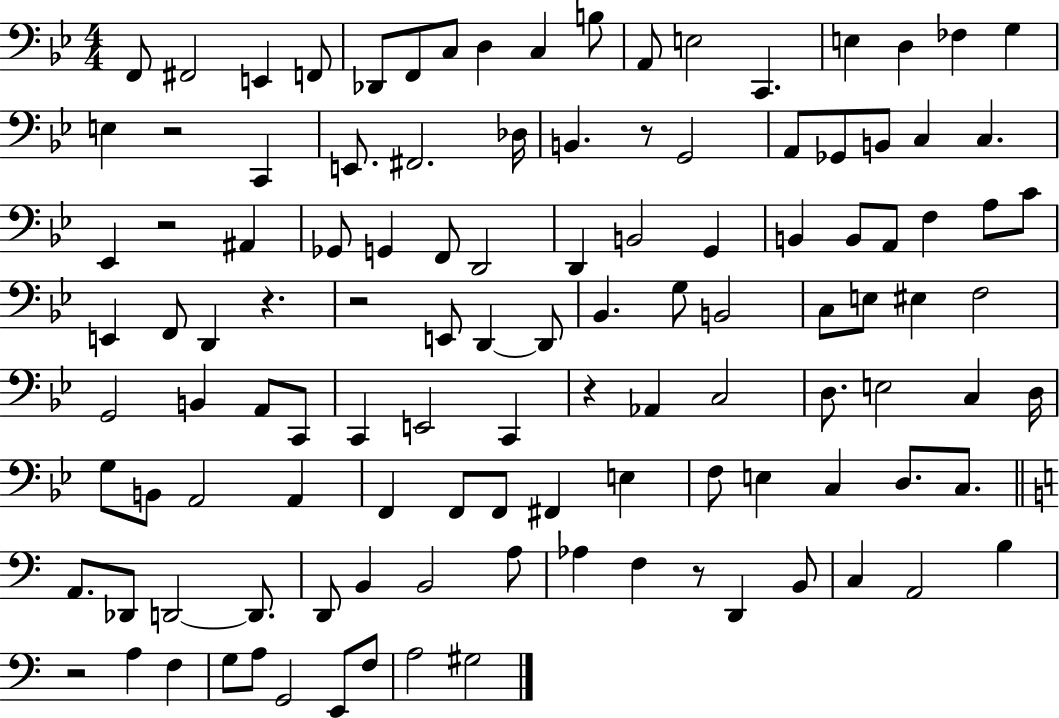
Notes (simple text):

F2/e F#2/h E2/q F2/e Db2/e F2/e C3/e D3/q C3/q B3/e A2/e E3/h C2/q. E3/q D3/q Fb3/q G3/q E3/q R/h C2/q E2/e. F#2/h. Db3/s B2/q. R/e G2/h A2/e Gb2/e B2/e C3/q C3/q. Eb2/q R/h A#2/q Gb2/e G2/q F2/e D2/h D2/q B2/h G2/q B2/q B2/e A2/e F3/q A3/e C4/e E2/q F2/e D2/q R/q. R/h E2/e D2/q D2/e Bb2/q. G3/e B2/h C3/e E3/e E#3/q F3/h G2/h B2/q A2/e C2/e C2/q E2/h C2/q R/q Ab2/q C3/h D3/e. E3/h C3/q D3/s G3/e B2/e A2/h A2/q F2/q F2/e F2/e F#2/q E3/q F3/e E3/q C3/q D3/e. C3/e. A2/e. Db2/e D2/h D2/e. D2/e B2/q B2/h A3/e Ab3/q F3/q R/e D2/q B2/e C3/q A2/h B3/q R/h A3/q F3/q G3/e A3/e G2/h E2/e F3/e A3/h G#3/h